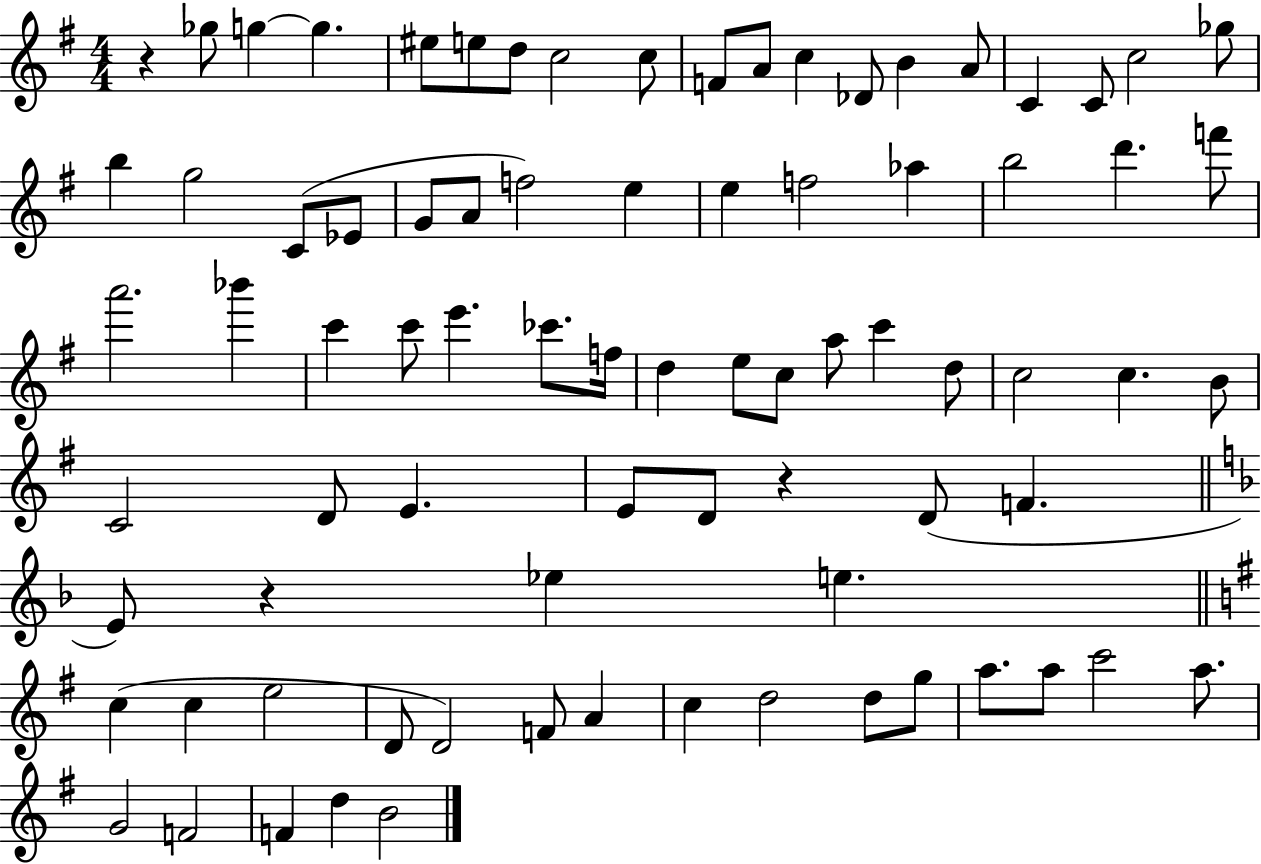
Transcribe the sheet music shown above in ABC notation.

X:1
T:
M:4/4
L:1/8
K:G
z2 _g =g2- =g3 | ^e =e d c4 c | =F A c2 _D B2 A | C2 C c4 _g |
b2 g4 (C _E | G A =f4) e2 | e2 =f4 _a2 | b4 d'3 =f' |
a'6 _b'2 | c'2 c' e'3 _c'3/2 =f/2 | d2 e c a c'2 d | c4 c3 B |
C4 D E3 | E D z2 (D =F3 ||
K:F
E) z2 _e2 =e3 ||
K:Em
(c2 c2 e4 | D D4) =F A2 | c2 d4 d g | a3/2 a c'4 a3/2 |
G4 =F4 | =F2 d2 B4 |]